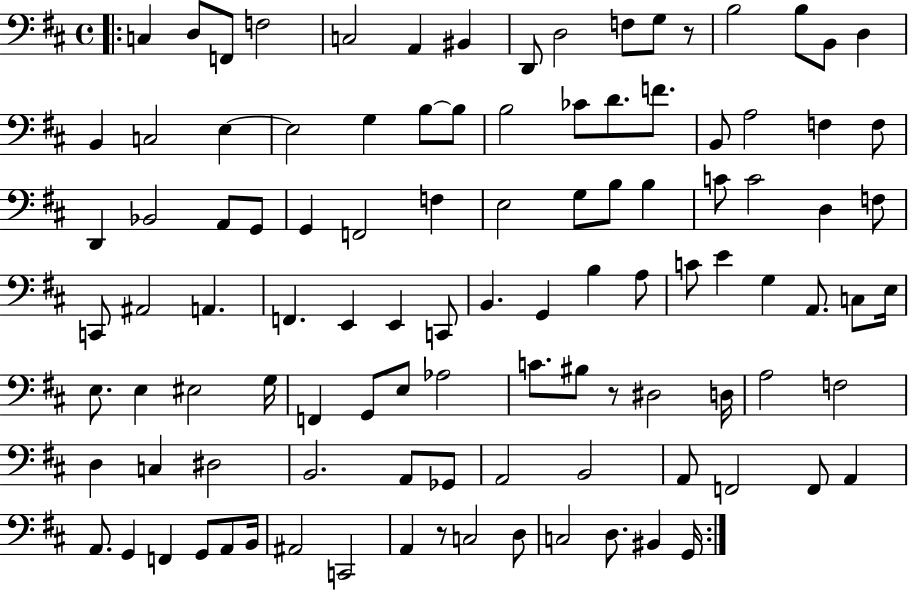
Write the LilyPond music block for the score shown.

{
  \clef bass
  \time 4/4
  \defaultTimeSignature
  \key d \major
  \repeat volta 2 { \bar ".|:" c4 d8 f,8 f2 | c2 a,4 bis,4 | d,8 d2 f8 g8 r8 | b2 b8 b,8 d4 | \break b,4 c2 e4~ | e2 g4 b8~ b8 | b2 ces'8 d'8. f'8. | b,8 a2 f4 f8 | \break d,4 bes,2 a,8 g,8 | g,4 f,2 f4 | e2 g8 b8 b4 | c'8 c'2 d4 f8 | \break c,8 ais,2 a,4. | f,4. e,4 e,4 c,8 | b,4. g,4 b4 a8 | c'8 e'4 g4 a,8. c8 e16 | \break e8. e4 eis2 g16 | f,4 g,8 e8 aes2 | c'8. bis8 r8 dis2 d16 | a2 f2 | \break d4 c4 dis2 | b,2. a,8 ges,8 | a,2 b,2 | a,8 f,2 f,8 a,4 | \break a,8. g,4 f,4 g,8 a,8 b,16 | ais,2 c,2 | a,4 r8 c2 d8 | c2 d8. bis,4 g,16 | \break }
}